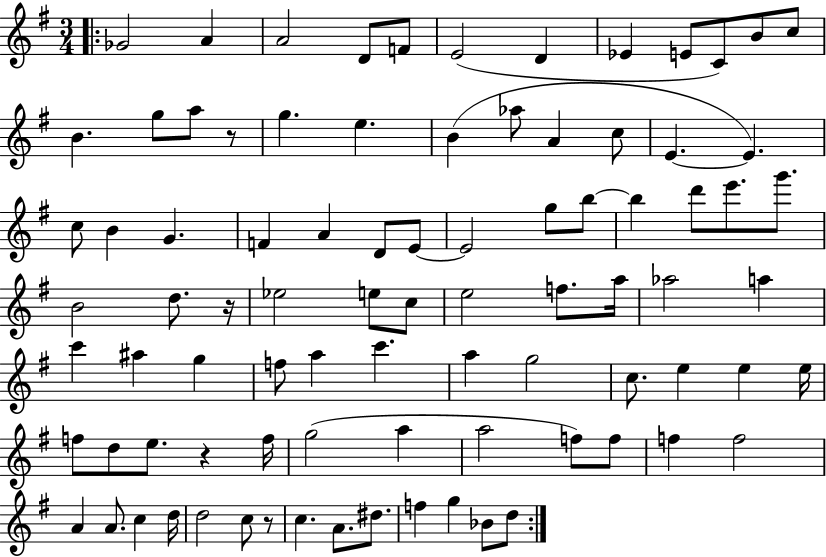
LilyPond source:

{
  \clef treble
  \numericTimeSignature
  \time 3/4
  \key g \major
  \repeat volta 2 { \bar ".|:" ges'2 a'4 | a'2 d'8 f'8 | e'2( d'4 | ees'4 e'8 c'8) b'8 c''8 | \break b'4. g''8 a''8 r8 | g''4. e''4. | b'4( aes''8 a'4 c''8 | e'4.~ e'4.) | \break c''8 b'4 g'4. | f'4 a'4 d'8 e'8~ | e'2 g''8 b''8~ | b''4 d'''8 e'''8. g'''8. | \break b'2 d''8. r16 | ees''2 e''8 c''8 | e''2 f''8. a''16 | aes''2 a''4 | \break c'''4 ais''4 g''4 | f''8 a''4 c'''4. | a''4 g''2 | c''8. e''4 e''4 e''16 | \break f''8 d''8 e''8. r4 f''16 | g''2( a''4 | a''2 f''8) f''8 | f''4 f''2 | \break a'4 a'8. c''4 d''16 | d''2 c''8 r8 | c''4. a'8. dis''8. | f''4 g''4 bes'8 d''8 | \break }
}